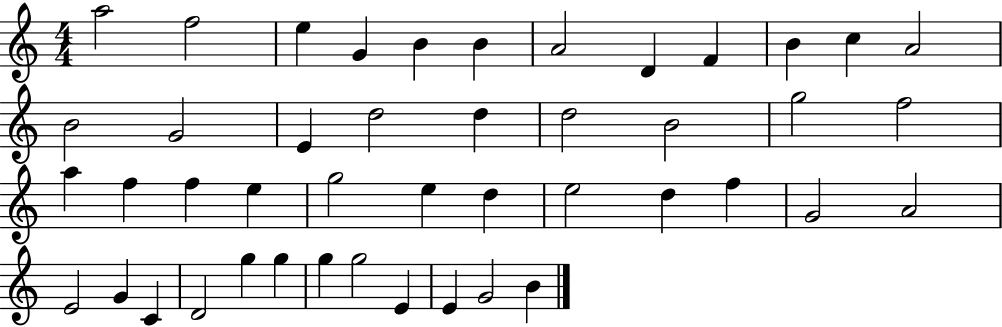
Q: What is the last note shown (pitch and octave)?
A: B4